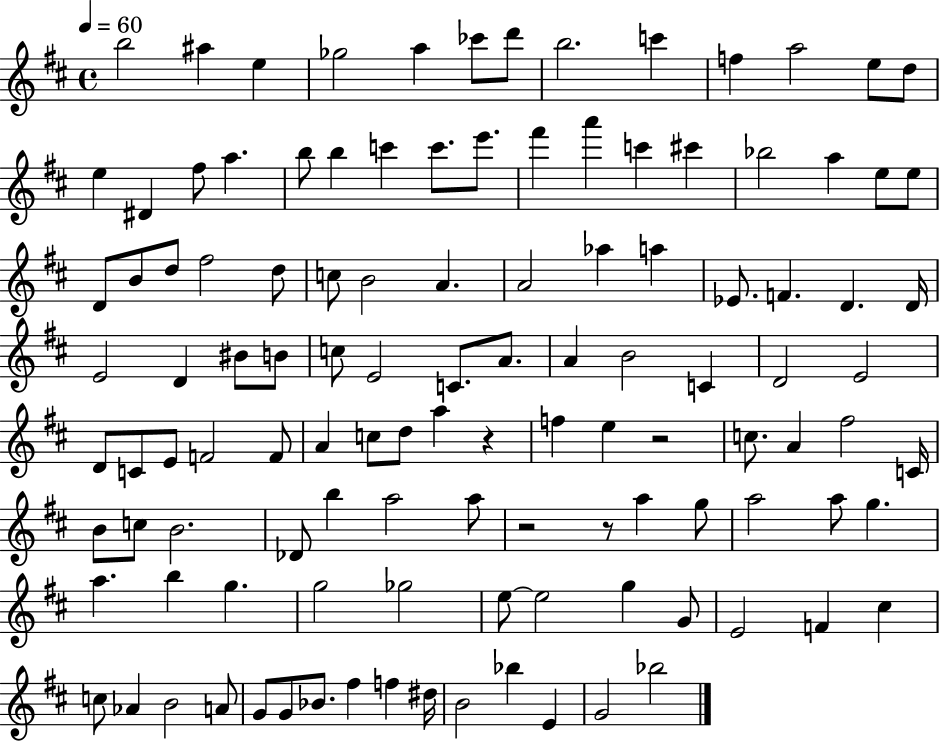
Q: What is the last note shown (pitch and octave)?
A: Bb5